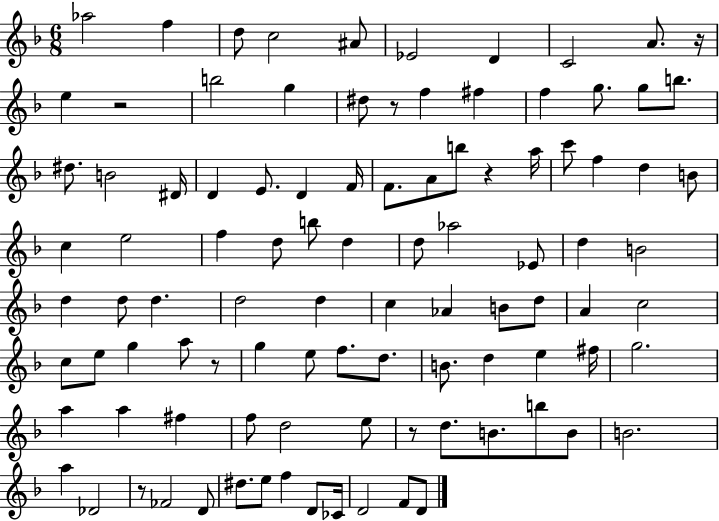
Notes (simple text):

Ab5/h F5/q D5/e C5/h A#4/e Eb4/h D4/q C4/h A4/e. R/s E5/q R/h B5/h G5/q D#5/e R/e F5/q F#5/q F5/q G5/e. G5/e B5/e. D#5/e. B4/h D#4/s D4/q E4/e. D4/q F4/s F4/e. A4/e B5/e R/q A5/s C6/e F5/q D5/q B4/e C5/q E5/h F5/q D5/e B5/e D5/q D5/e Ab5/h Eb4/e D5/q B4/h D5/q D5/e D5/q. D5/h D5/q C5/q Ab4/q B4/e D5/e A4/q C5/h C5/e E5/e G5/q A5/e R/e G5/q E5/e F5/e. D5/e. B4/e. D5/q E5/q F#5/s G5/h. A5/q A5/q F#5/q F5/e D5/h E5/e R/e D5/e. B4/e. B5/e B4/e B4/h. A5/q Db4/h R/e Fb4/h D4/e D#5/e. E5/e F5/q D4/e Cb4/s D4/h F4/e D4/e